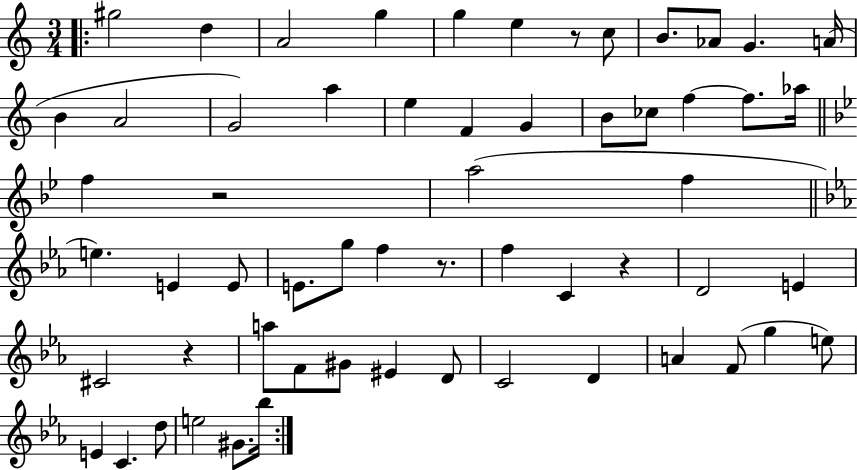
{
  \clef treble
  \numericTimeSignature
  \time 3/4
  \key c \major
  \repeat volta 2 { \bar ".|:" gis''2 d''4 | a'2 g''4 | g''4 e''4 r8 c''8 | b'8. aes'8 g'4. a'16( | \break b'4 a'2 | g'2) a''4 | e''4 f'4 g'4 | b'8 ces''8 f''4~ f''8. aes''16 | \break \bar "||" \break \key bes \major f''4 r2 | a''2( f''4 | \bar "||" \break \key ees \major e''4.) e'4 e'8 | e'8. g''8 f''4 r8. | f''4 c'4 r4 | d'2 e'4 | \break cis'2 r4 | a''8 f'8 gis'8 eis'4 d'8 | c'2 d'4 | a'4 f'8( g''4 e''8) | \break e'4 c'4. d''8 | e''2 gis'8. bes''16 | }
}